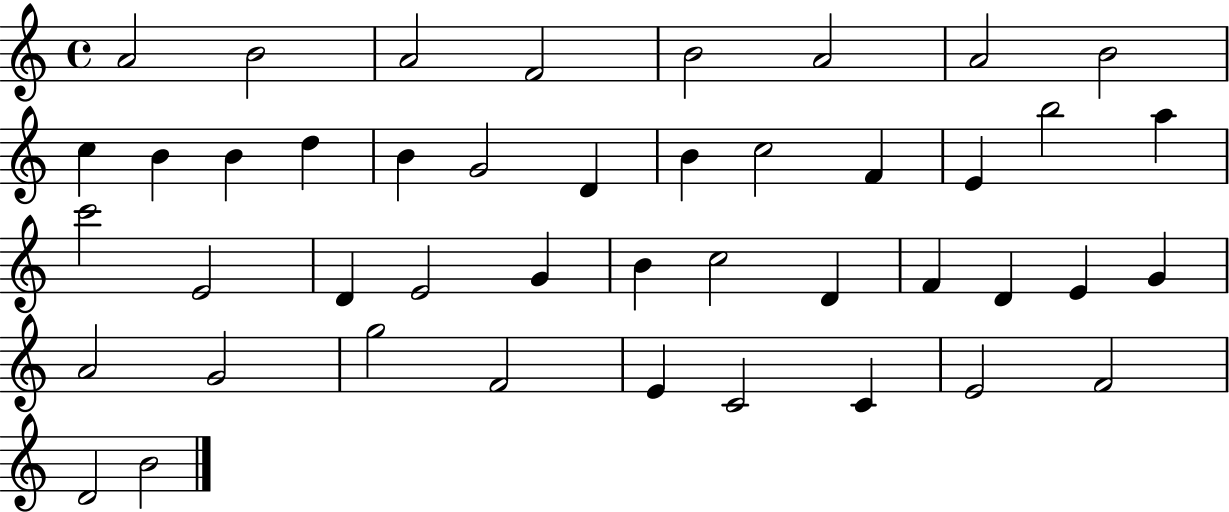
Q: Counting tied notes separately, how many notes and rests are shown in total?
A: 44